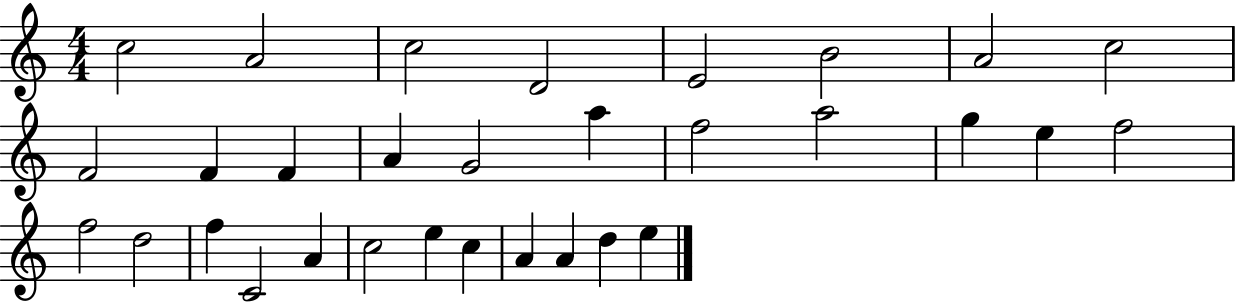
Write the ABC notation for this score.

X:1
T:
M:4/4
L:1/8
K:C
c4 A4 | c4 D4 | E4 B4 | A4 c4 |
F4 F2 F2 | A2 G4 a2 | f4 a4 | g2 e2 f4 |
f4 d4 | f2 C4 A2 | c4 e2 c2 | A2 A2 d2 e2 |]